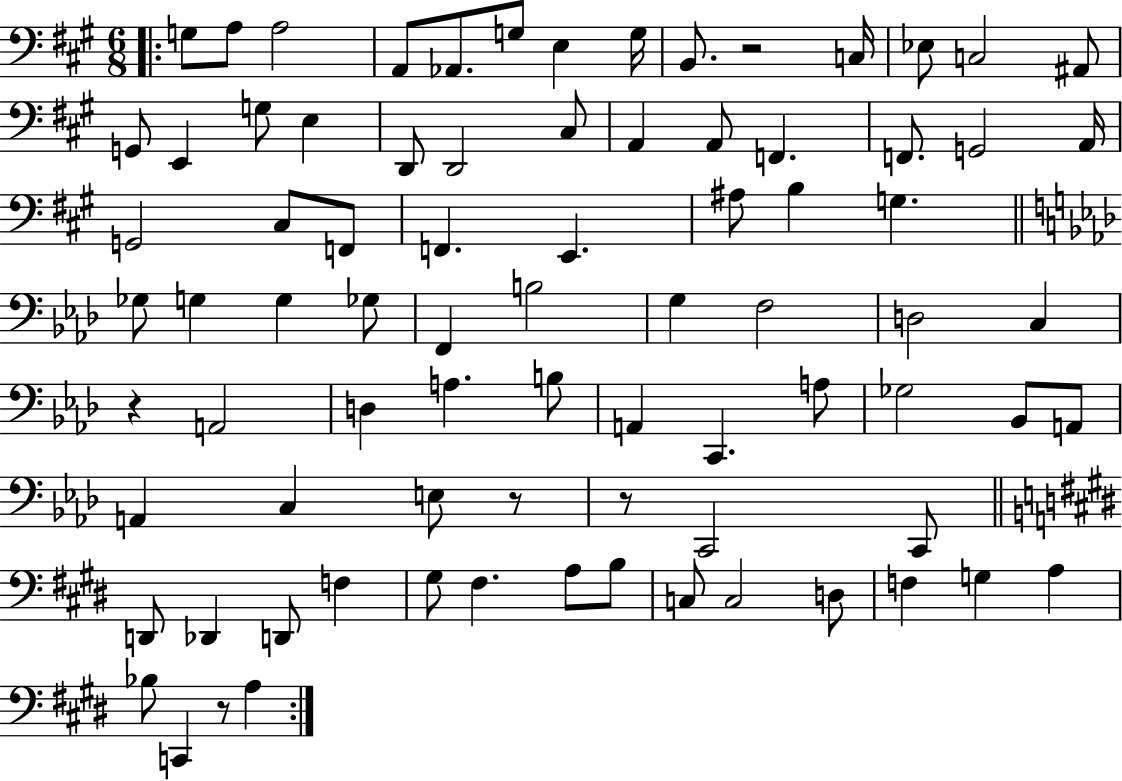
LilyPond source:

{
  \clef bass
  \numericTimeSignature
  \time 6/8
  \key a \major
  \repeat volta 2 { \bar ".|:" g8 a8 a2 | a,8 aes,8. g8 e4 g16 | b,8. r2 c16 | ees8 c2 ais,8 | \break g,8 e,4 g8 e4 | d,8 d,2 cis8 | a,4 a,8 f,4. | f,8. g,2 a,16 | \break g,2 cis8 f,8 | f,4. e,4. | ais8 b4 g4. | \bar "||" \break \key aes \major ges8 g4 g4 ges8 | f,4 b2 | g4 f2 | d2 c4 | \break r4 a,2 | d4 a4. b8 | a,4 c,4. a8 | ges2 bes,8 a,8 | \break a,4 c4 e8 r8 | r8 c,2 c,8 | \bar "||" \break \key e \major d,8 des,4 d,8 f4 | gis8 fis4. a8 b8 | c8 c2 d8 | f4 g4 a4 | \break bes8 c,4 r8 a4 | }
}